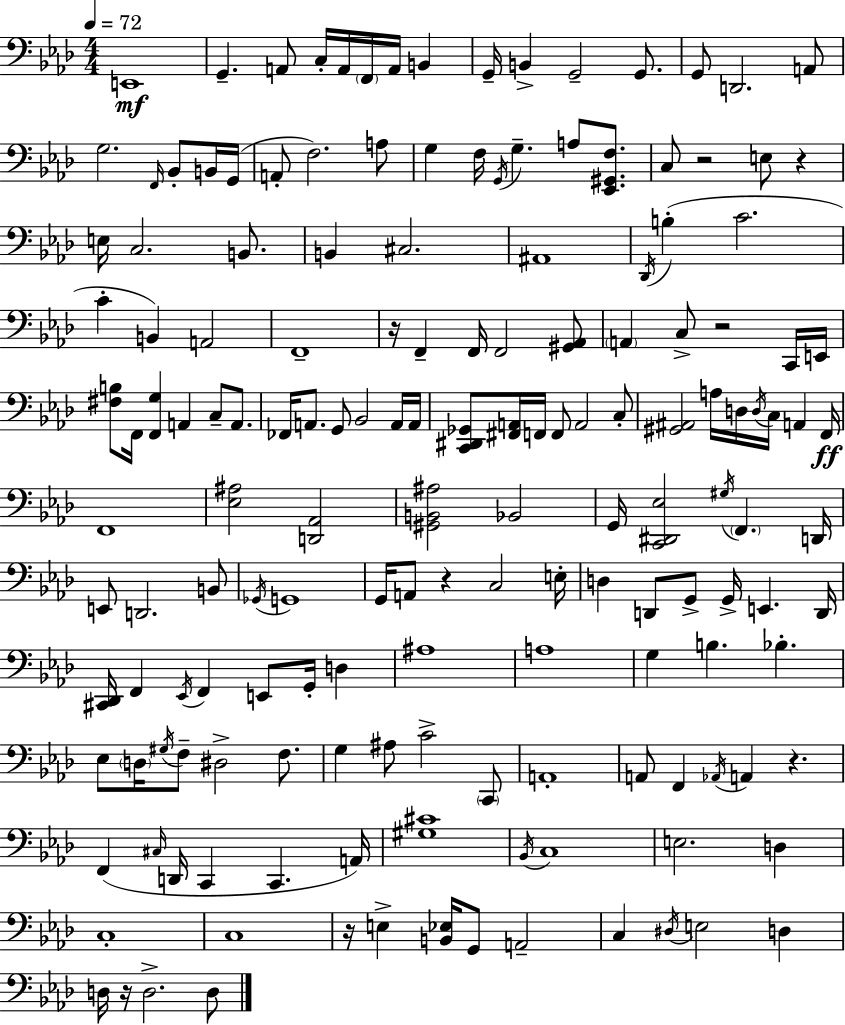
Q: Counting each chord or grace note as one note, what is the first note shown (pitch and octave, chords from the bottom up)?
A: E2